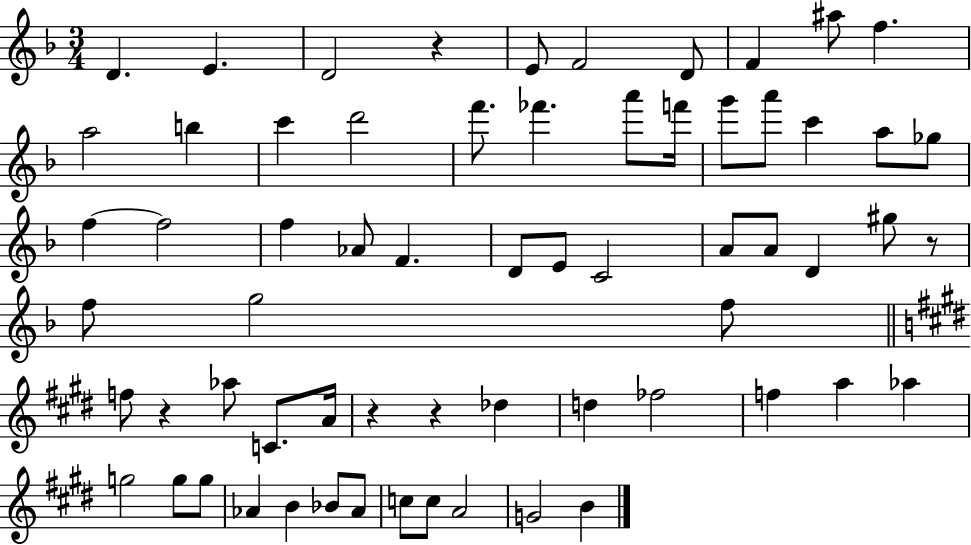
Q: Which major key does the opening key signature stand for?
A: F major